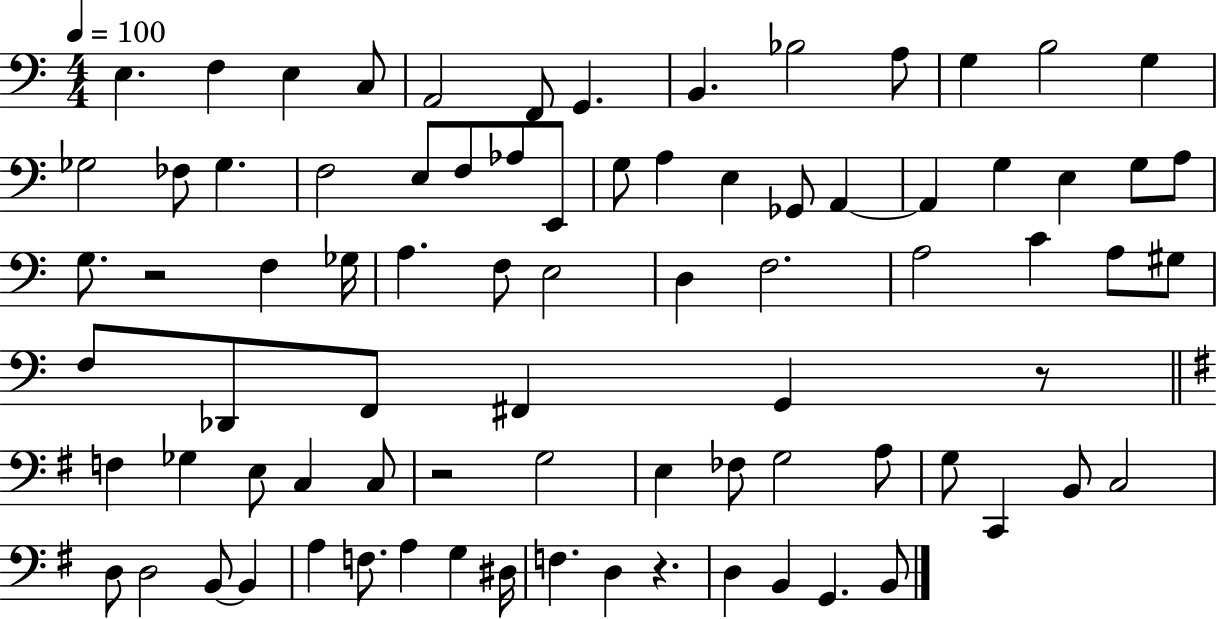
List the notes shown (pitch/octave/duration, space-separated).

E3/q. F3/q E3/q C3/e A2/h F2/e G2/q. B2/q. Bb3/h A3/e G3/q B3/h G3/q Gb3/h Fb3/e Gb3/q. F3/h E3/e F3/e Ab3/e E2/e G3/e A3/q E3/q Gb2/e A2/q A2/q G3/q E3/q G3/e A3/e G3/e. R/h F3/q Gb3/s A3/q. F3/e E3/h D3/q F3/h. A3/h C4/q A3/e G#3/e F3/e Db2/e F2/e F#2/q G2/q R/e F3/q Gb3/q E3/e C3/q C3/e R/h G3/h E3/q Fb3/e G3/h A3/e G3/e C2/q B2/e C3/h D3/e D3/h B2/e B2/q A3/q F3/e. A3/q G3/q D#3/s F3/q. D3/q R/q. D3/q B2/q G2/q. B2/e